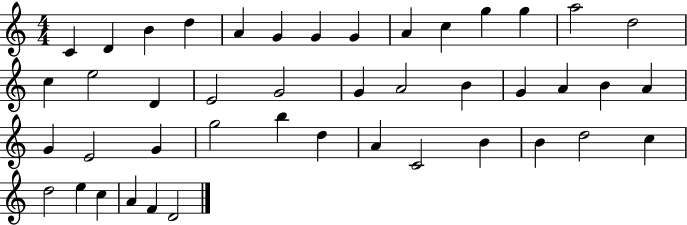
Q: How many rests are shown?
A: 0